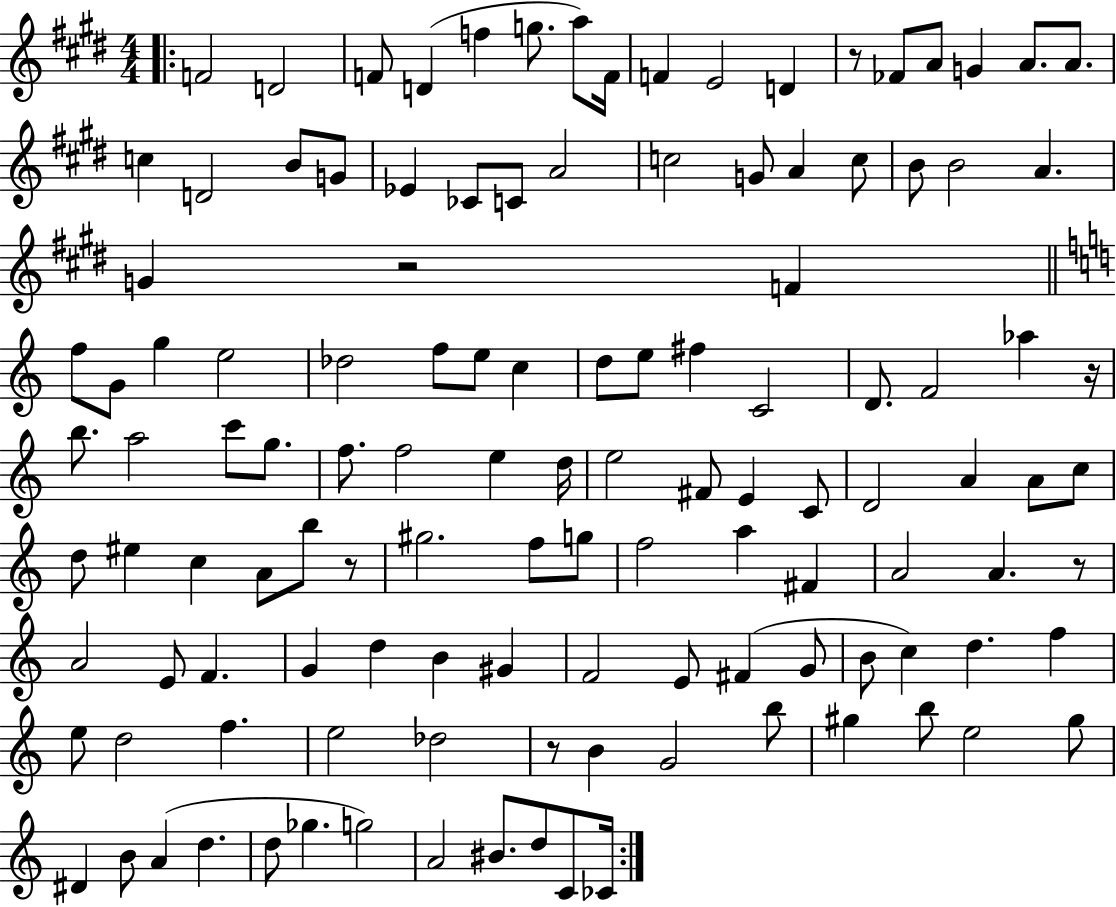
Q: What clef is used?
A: treble